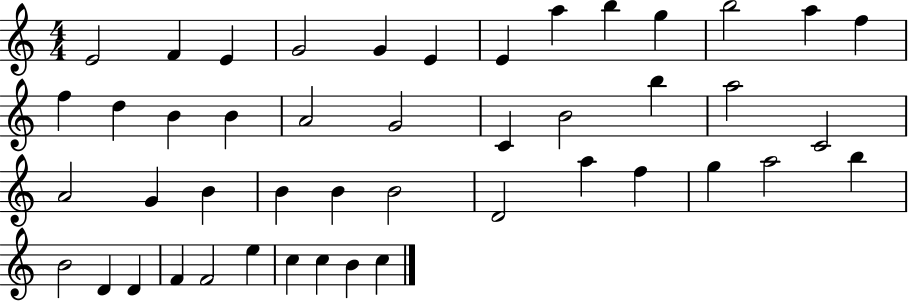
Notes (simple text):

E4/h F4/q E4/q G4/h G4/q E4/q E4/q A5/q B5/q G5/q B5/h A5/q F5/q F5/q D5/q B4/q B4/q A4/h G4/h C4/q B4/h B5/q A5/h C4/h A4/h G4/q B4/q B4/q B4/q B4/h D4/h A5/q F5/q G5/q A5/h B5/q B4/h D4/q D4/q F4/q F4/h E5/q C5/q C5/q B4/q C5/q